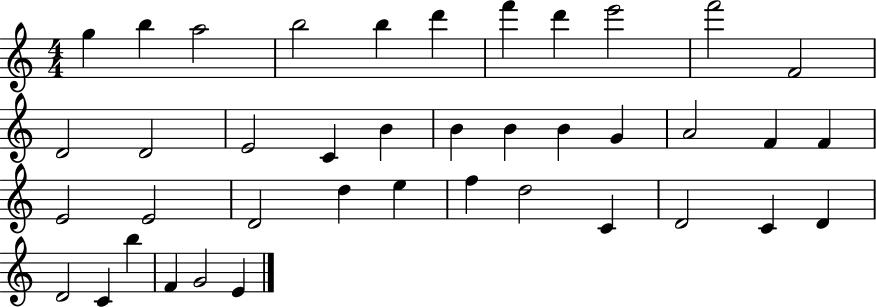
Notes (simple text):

G5/q B5/q A5/h B5/h B5/q D6/q F6/q D6/q E6/h F6/h F4/h D4/h D4/h E4/h C4/q B4/q B4/q B4/q B4/q G4/q A4/h F4/q F4/q E4/h E4/h D4/h D5/q E5/q F5/q D5/h C4/q D4/h C4/q D4/q D4/h C4/q B5/q F4/q G4/h E4/q